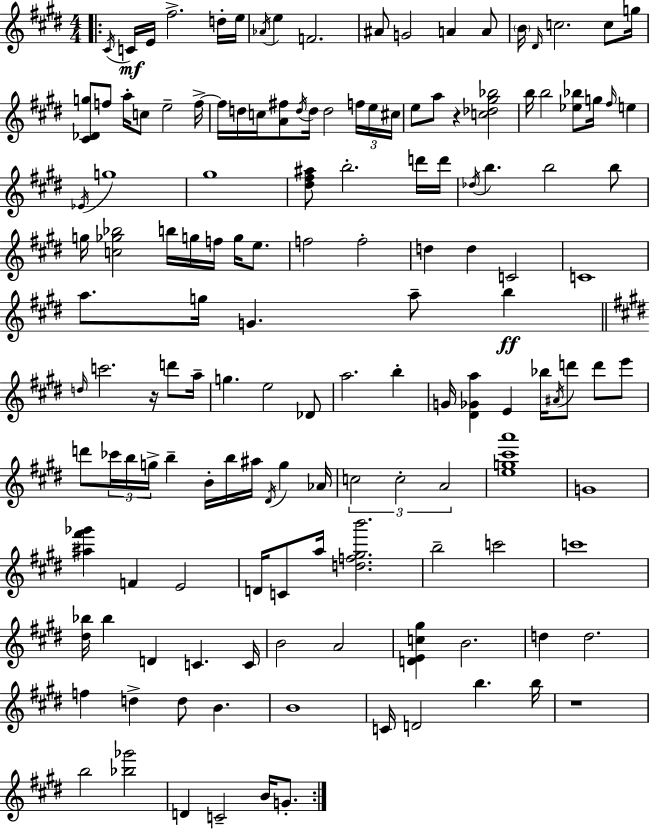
{
  \clef treble
  \numericTimeSignature
  \time 4/4
  \key e \major
  \repeat volta 2 { \bar ".|:" \acciaccatura { cis'16 }\mf c'16 e'16 fis''2.-> d''16-. e''16 | \acciaccatura { aes'16 } e''4 f'2. | ais'8 g'2 a'4 a'8 | \parenthesize b'16 \grace { dis'16 } c''2. c''8 g''16 | \break <cis' des' g''>8 f''8 a''16-. c''8 e''2-- f''16->~ | f''16 d''16 c''16 <a' fis''>8 \acciaccatura { d''16 } d''16 d''2 \tuplet 3/2 { f''16 e''16 cis''16 } | e''8 a''8 r4 <c'' des'' gis'' bes''>2 | b''16 b''2 <ees'' bes''>8 g''16 \grace { fis''16 } e''4 | \break \acciaccatura { ees'16 } g''1 | gis''1 | <dis'' fis'' ais''>8 b''2.-. d'''16 d'''16 | \acciaccatura { des''16 } b''4. b''2 b''8 | \break g''16 <c'' ges'' bes''>2 b''16 g''16 f''16 g''16 e''8. | f''2 f''2-. | d''4 d''4 c'2 | c'1 | \break a''8. g''16 g'4. a''8-- b''4\ff | \bar "||" \break \key e \major \grace { d''16 } c'''2. r16 d'''8 a''16-- | g''4. e''2 des'8 | a''2. b''4-. | g'16 <dis' ges' a''>4 e'4 bes''16 \acciaccatura { ais'16 } d'''8 d'''8 e'''8 | \break d'''8 \tuplet 3/2 { ces'''16 b''16 g''16-> } b''4-- b'16-. b''16 ais''16 \acciaccatura { dis'16 } g''4 aes'16 | \tuplet 3/2 { c''2 c''2-. a'2 } | <e'' g'' cis''' a'''>1 | g'1 | \break <ais'' fis''' ges'''>4 f'4 e'2 | d'16 c'8 a''16 <d'' f'' gis'' b'''>2. | b''2-- c'''2 | c'''1 | \break <dis'' bes''>16 bes''4 d'4 c'4. c'16 | b'2 a'2 | <d' e' c'' gis''>4 b'2. | d''4 d''2. | \break f''4 d''4-> d''8 b'4. | b'1 | c'16 d'2 b''4. b''16 | r1 | \break b''2 <bes'' ges'''>2 | d'4 c'2-- b'16 g'8.-. | }
}